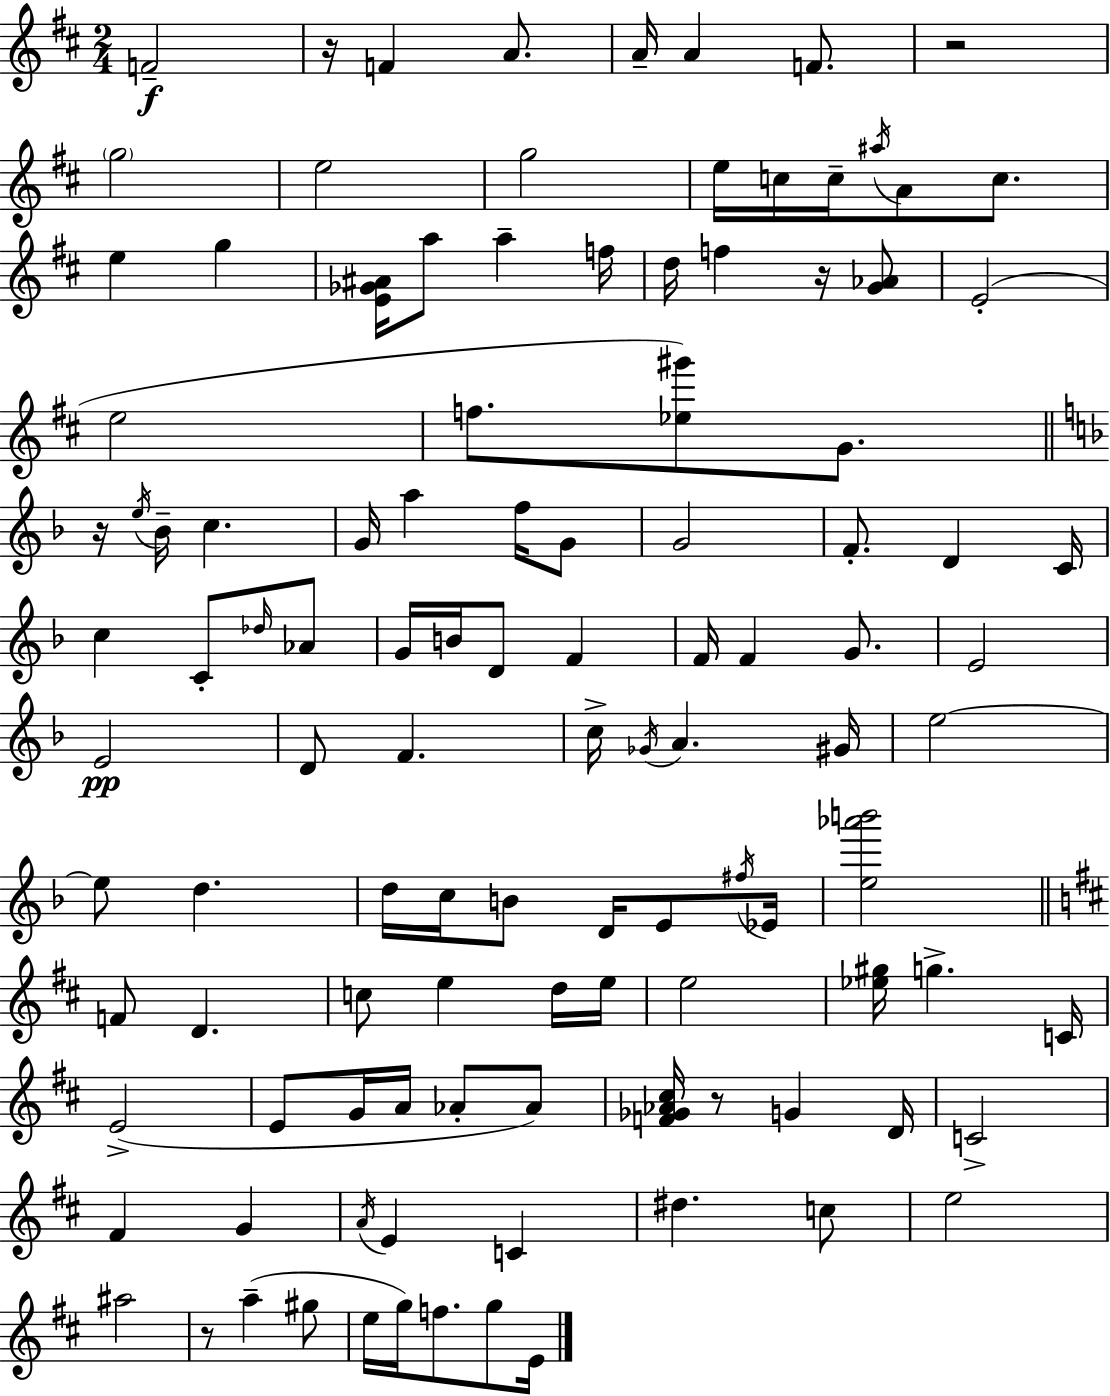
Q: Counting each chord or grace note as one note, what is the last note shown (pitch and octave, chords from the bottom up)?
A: E4